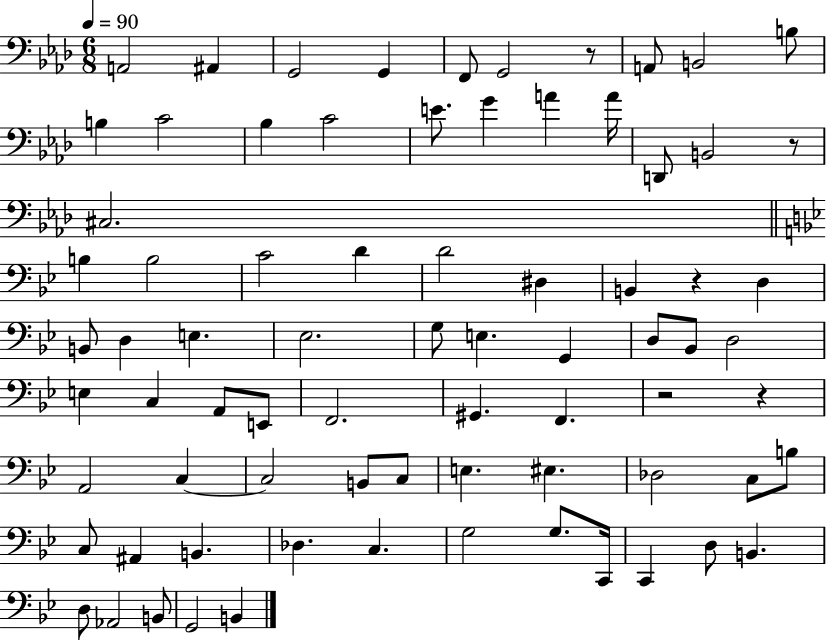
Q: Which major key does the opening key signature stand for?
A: Ab major